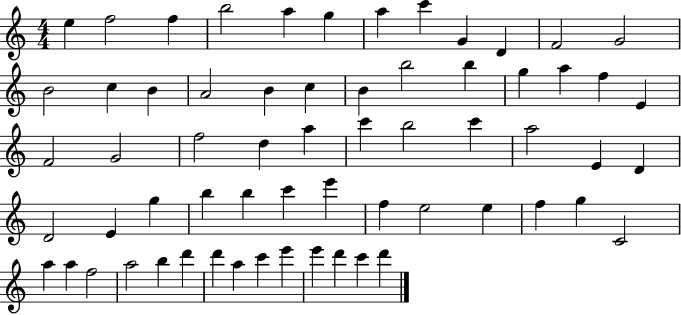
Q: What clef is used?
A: treble